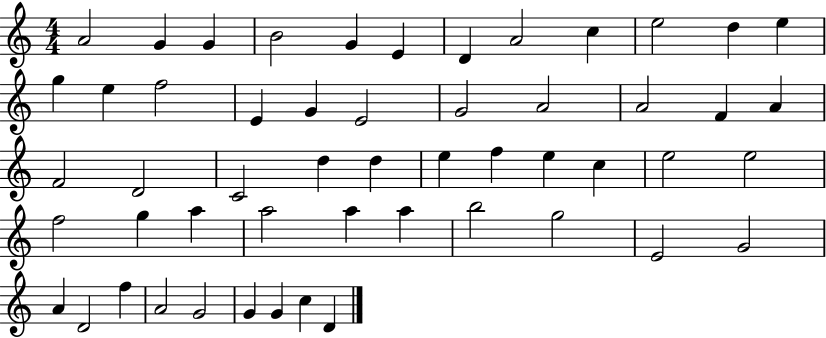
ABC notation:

X:1
T:
M:4/4
L:1/8
K:C
A4 G2 G2 | B4 G2 E2 | D2 A4 c2 | e4 d2 e2 |
g2 e2 f4 | E2 G2 E4 | G4 A4 | A4 F2 A2 |
F4 D4 | C4 d2 d2 | e2 f2 e2 c2 | e4 e4 |
f4 g2 a2 | a4 a2 a2 | b4 g4 | E4 G4 |
A2 D4 f2 | A4 G4 | G2 G2 c2 D2 |]